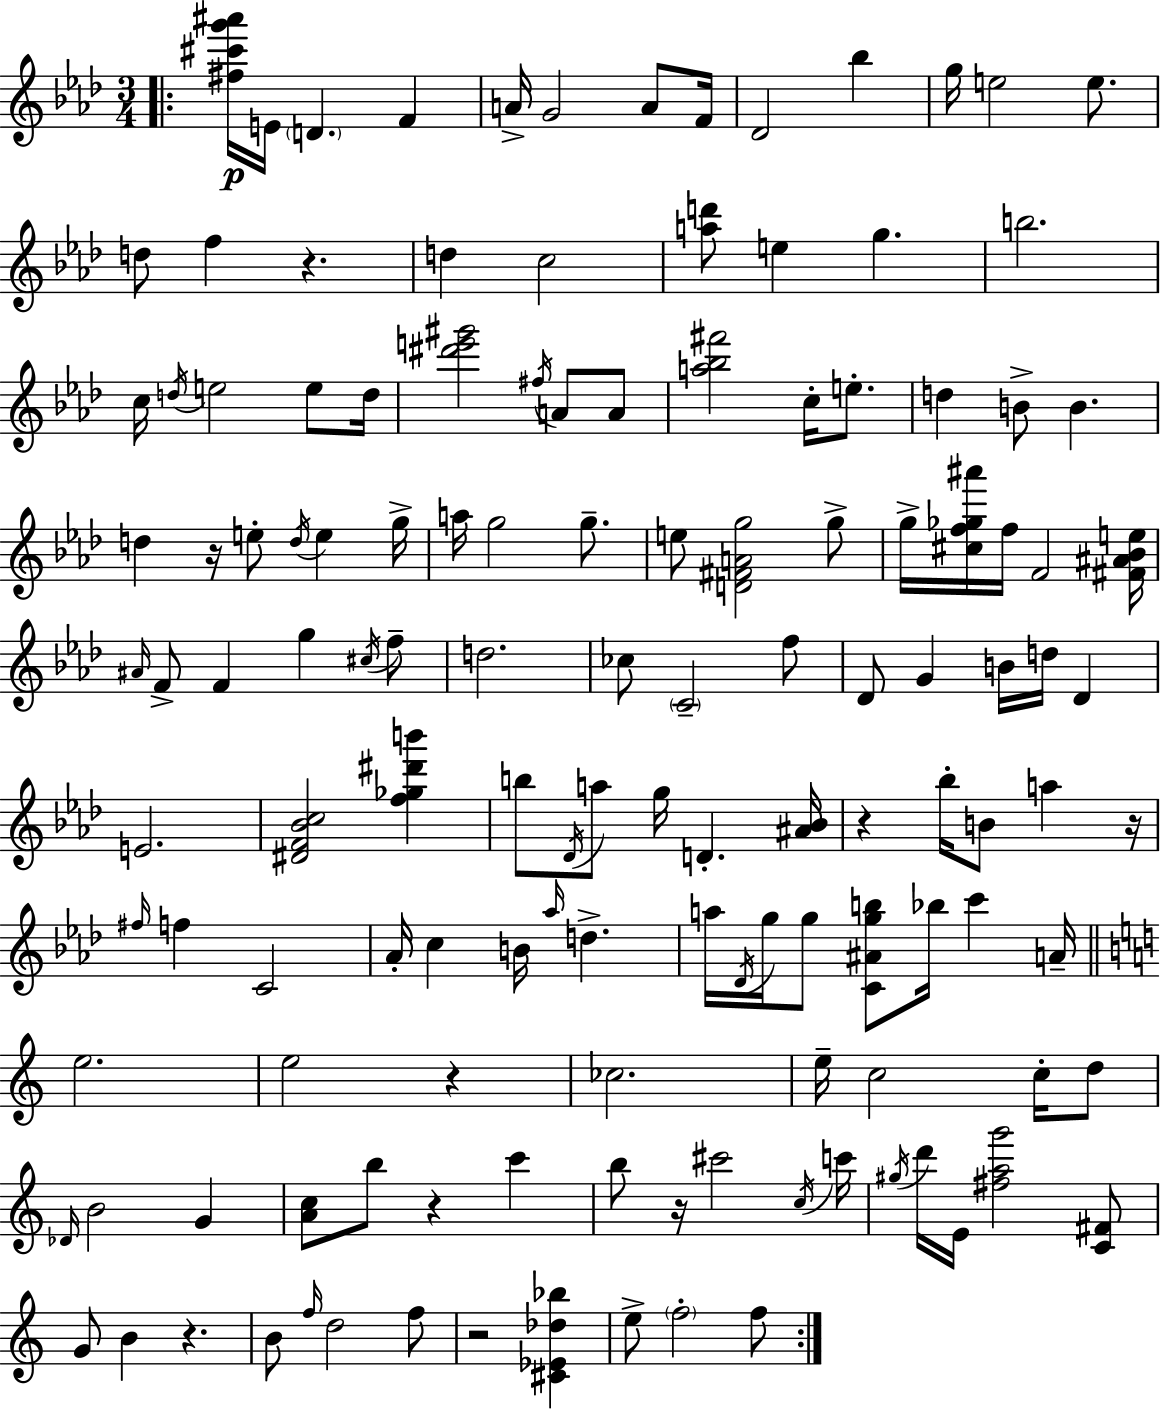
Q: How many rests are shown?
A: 9